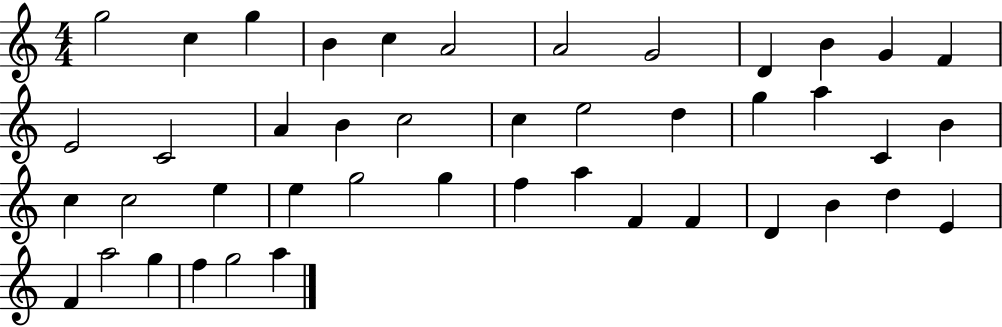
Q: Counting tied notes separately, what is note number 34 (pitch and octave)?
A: F4